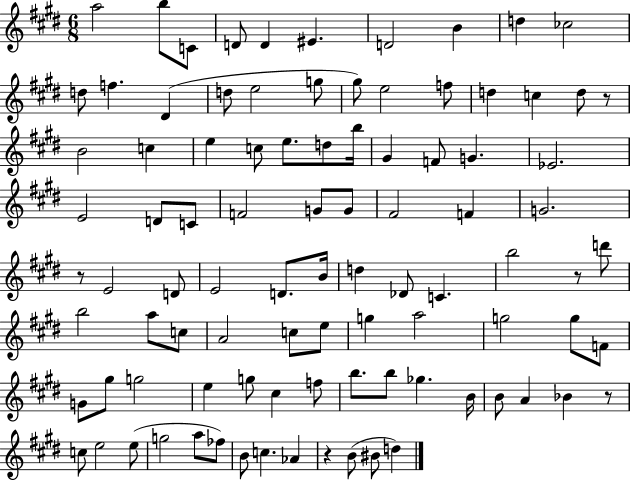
A5/h B5/e C4/e D4/e D4/q E#4/q. D4/h B4/q D5/q Cb5/h D5/e F5/q. D#4/q D5/e E5/h G5/e G#5/e E5/h F5/e D5/q C5/q D5/e R/e B4/h C5/q E5/q C5/e E5/e. D5/e B5/s G#4/q F4/e G4/q. Eb4/h. E4/h D4/e C4/e F4/h G4/e G4/e F#4/h F4/q G4/h. R/e E4/h D4/e E4/h D4/e. B4/s D5/q Db4/e C4/q. B5/h R/e D6/e B5/h A5/e C5/e A4/h C5/e E5/e G5/q A5/h G5/h G5/e F4/e G4/e G#5/e G5/h E5/q G5/e C#5/q F5/e B5/e. B5/e Gb5/q. B4/s B4/e A4/q Bb4/q R/e C5/e E5/h E5/e G5/h A5/e Fb5/e B4/e C5/q. Ab4/q R/q B4/e B#4/e D5/q